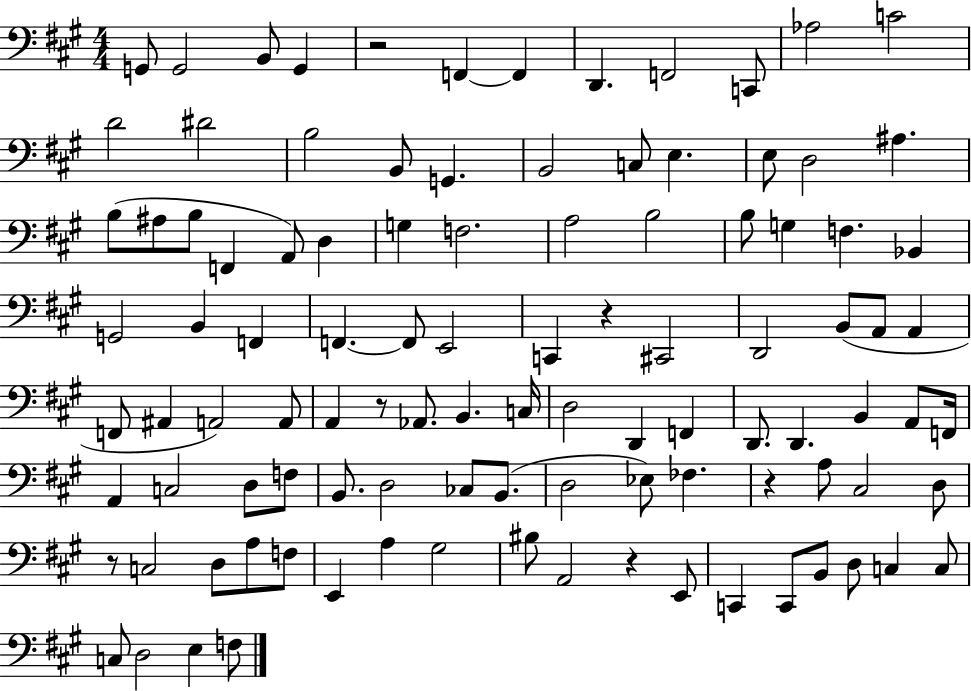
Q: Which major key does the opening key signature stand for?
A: A major